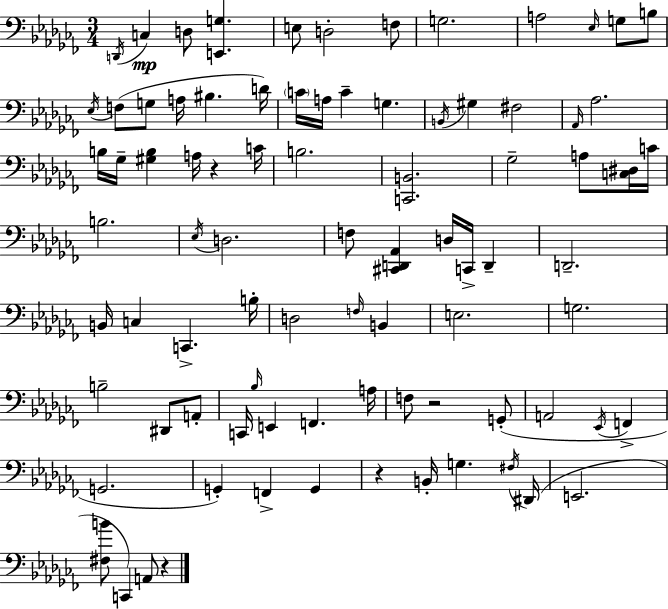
X:1
T:
M:3/4
L:1/8
K:Abm clef=bass
{/=D,,/2} !mp!=C,2 =D, [=E,,=G,]3 | =E, .=D,4 =F, | =G,6 | =A,4 {E,/2} =G, =B, |
{/E,/2} (=F, =G, =A,/2 ^B,3 =D/2) | =C/2 =A,/2 !tenuto!=C2 =G,3 | {/=B,,/2} ^G,2 ^F,4 | {A,,/2} A,6 |
=B,/2 !tenuto!G,/2 [^G,=B,]2 =A,/2 z2 =C/2 | =B,6 | [=C,,=B,,]6 | !tenuto!G,4 =A, [=C,^D,]/2 =C/2 |
=B,6 | {/E,/2} =D,6 | =F, [^C,,=D,,A,,]2 =D,/2 !accent!=C,,/2 !tenuto!=D,,2 | !tenuto!=D,,6 |
=B,,/2 =C,2 !accent!=C,,3 .=B,/2 | =D,4 {=F,/2} =B,,2 | =E,6 | =G,6 |
!tenuto!=B,4 ^D,, .=A,, | =C,,/2 {B,/2} =E,,2 =F,,3 =A,/2 | =F, z4 (.=G,, | =A,,4 {/E,,/2} !accent!=F,,2 |
=G,,6 | .=G,,2) !accent!=F,,2 =G,,2 | z2 .=B,,/2 =G,3 {/^F,/2} (^D,,/2 | =E,,6 |
[^F,=B] =C,,2) =A,, z2 |]